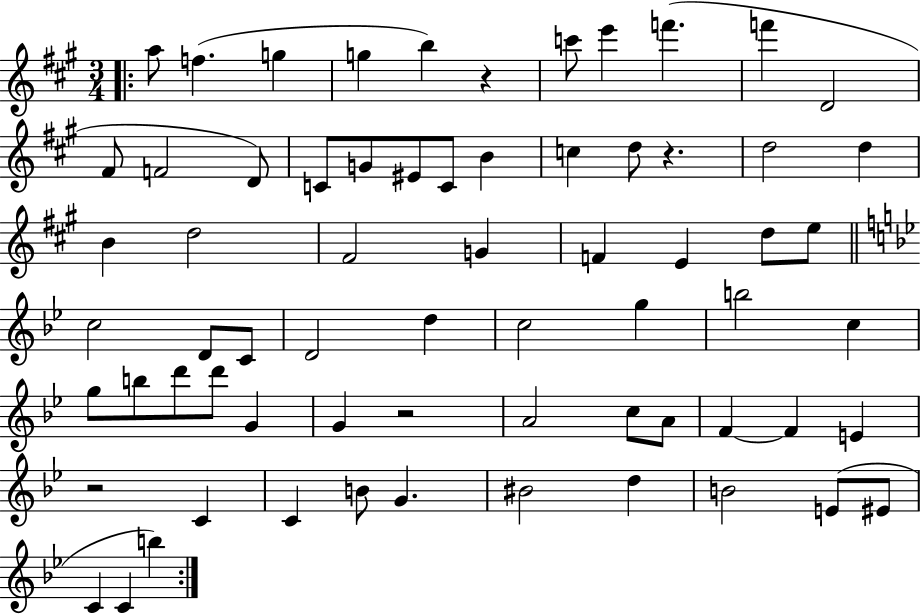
X:1
T:
M:3/4
L:1/8
K:A
|: a (=f3 =g2 | =g2 b2) z2 | =c' e'2 (=f'3 | =f'2 D4 |
F =F4 D) | =C =G ^E =C B2 | =c2 d z3 | d4 d2 |
B2 d4 | F4 =G2 | =F2 E2 d e ||
K:Bb
c4 D C | D4 d2 | c4 g2 | =b4 c2 |
g =b d' d' G2 | G2 z4 | A4 c A | F2- F2 =E2 |
z4 C2 | C2 =B G3 | ^B4 d2 | =B4 (=E ^E |
C2 C2 =b2) :|